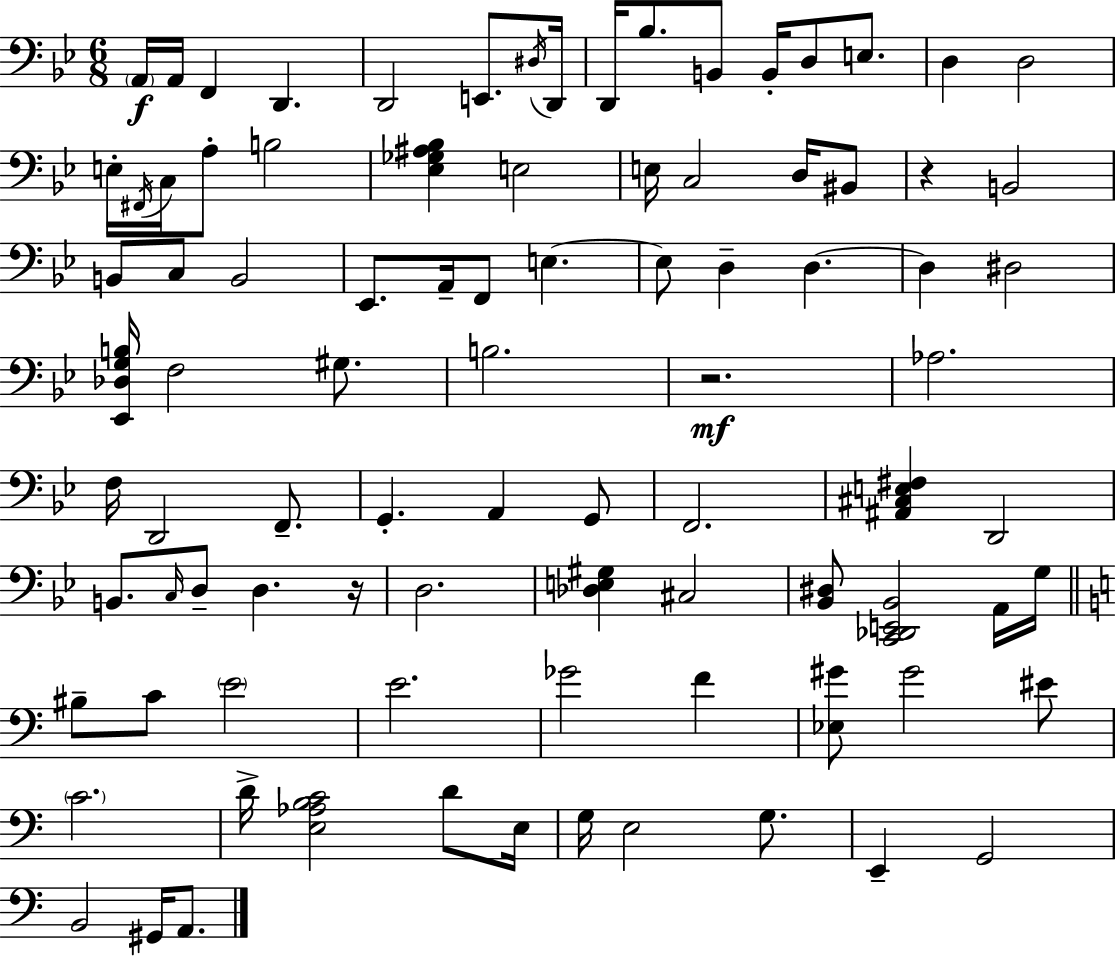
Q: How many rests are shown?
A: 3